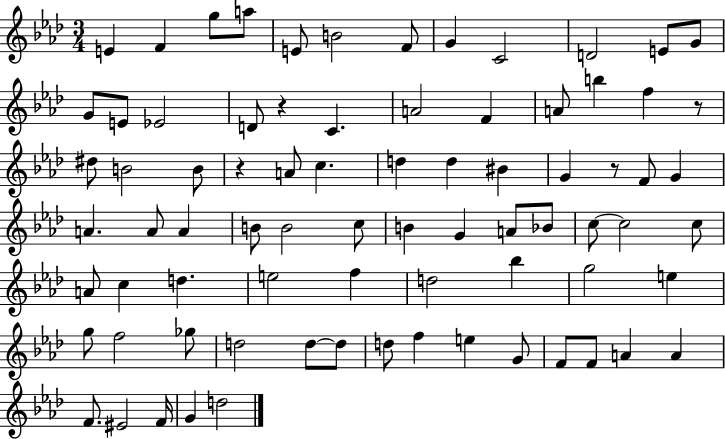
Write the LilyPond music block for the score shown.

{
  \clef treble
  \numericTimeSignature
  \time 3/4
  \key aes \major
  e'4 f'4 g''8 a''8 | e'8 b'2 f'8 | g'4 c'2 | d'2 e'8 g'8 | \break g'8 e'8 ees'2 | d'8 r4 c'4. | a'2 f'4 | a'8 b''4 f''4 r8 | \break dis''8 b'2 b'8 | r4 a'8 c''4. | d''4 d''4 bis'4 | g'4 r8 f'8 g'4 | \break a'4. a'8 a'4 | b'8 b'2 c''8 | b'4 g'4 a'8 bes'8 | c''8~ c''2 c''8 | \break a'8 c''4 d''4. | e''2 f''4 | d''2 bes''4 | g''2 e''4 | \break g''8 f''2 ges''8 | d''2 d''8~ d''8 | d''8 f''4 e''4 g'8 | f'8 f'8 a'4 a'4 | \break f'8. eis'2 f'16 | g'4 d''2 | \bar "|."
}